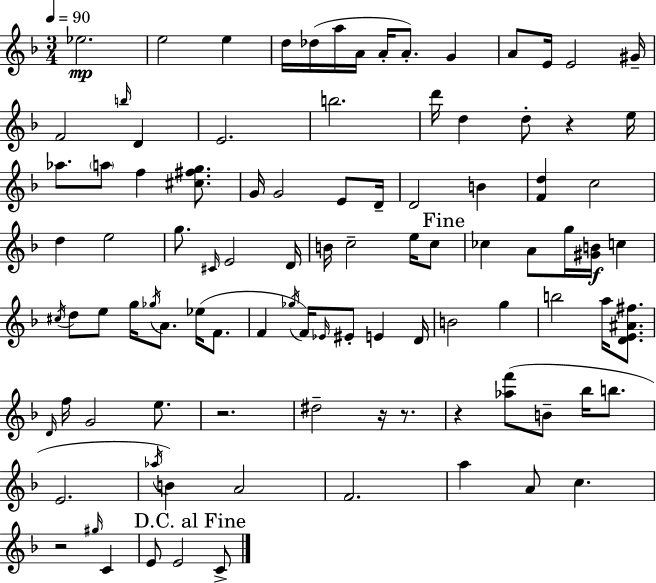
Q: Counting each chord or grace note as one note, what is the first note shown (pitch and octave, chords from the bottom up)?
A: Eb5